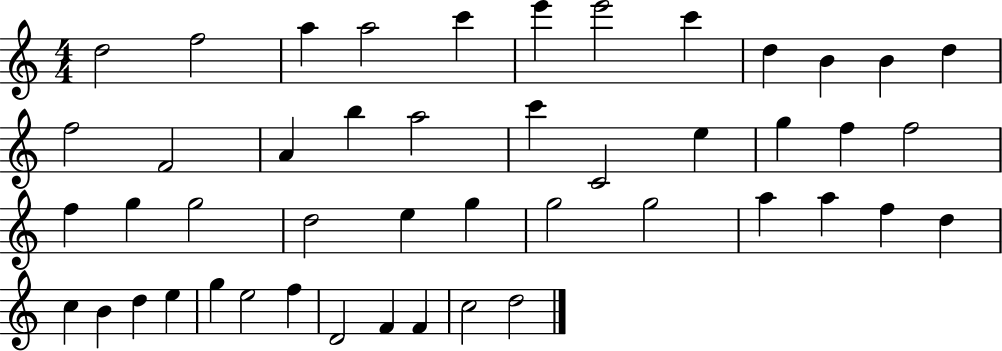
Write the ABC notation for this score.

X:1
T:
M:4/4
L:1/8
K:C
d4 f4 | a2 a4 c'2 | e'2 e'4 c'2 | d2 B2 B2 d2 |
f4 F4 | A2 b2 a4 | c'2 C4 e2 | g2 f2 f4 |
f2 g2 g4 | d4 e2 g2 | g4 g4 | a2 a2 f2 d2 |
c2 B2 d2 e2 | g2 e4 f2 | D4 F2 F2 | c4 d4 |]